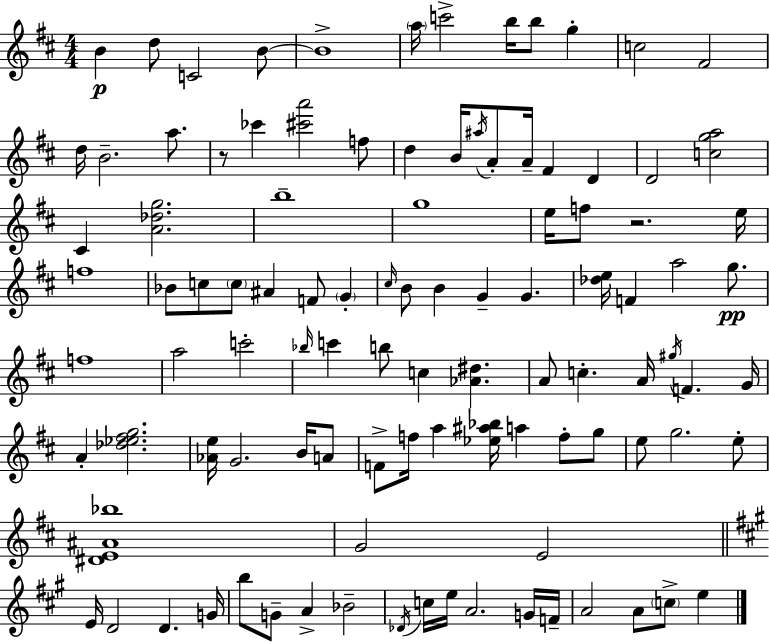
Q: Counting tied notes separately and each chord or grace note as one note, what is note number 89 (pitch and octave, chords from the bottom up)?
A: G4